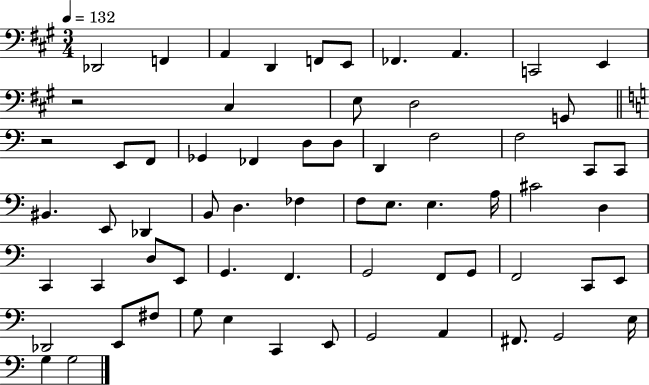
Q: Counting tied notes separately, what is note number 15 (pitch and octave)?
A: E2